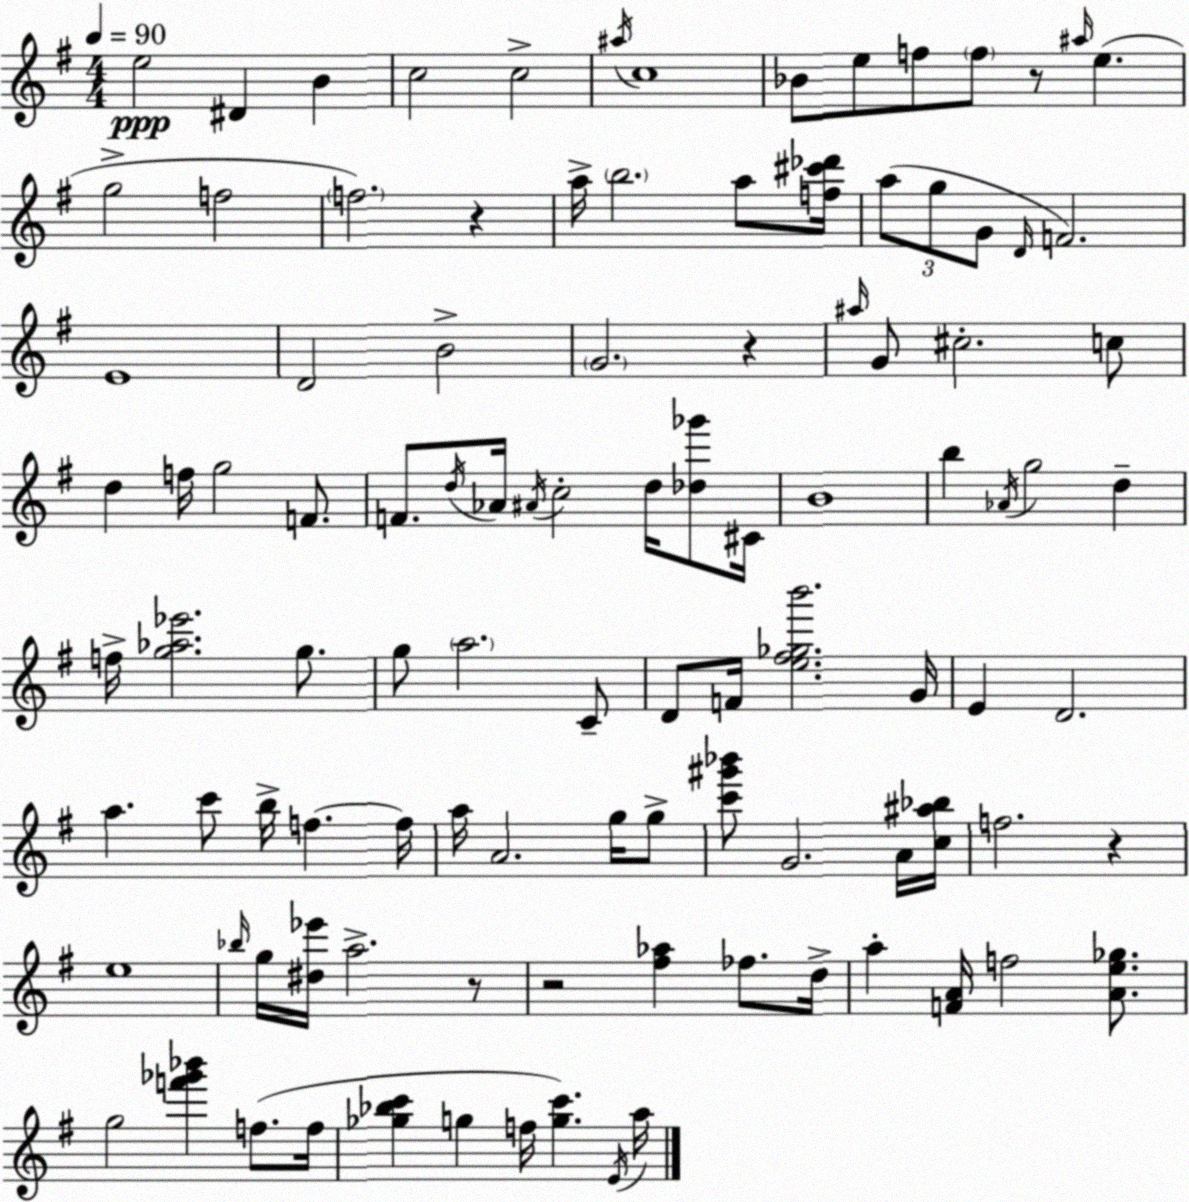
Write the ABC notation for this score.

X:1
T:
M:4/4
L:1/8
Q:1/4=90
K:Em
!ppp!e4 ^D2 B2 | c4 !accent!c4 | {/^a/2} c8 | _B e =f =f z {^a/2} (e3 |
!accent!g4 =f4 | =f6) z2 | !accent!a/2 b6 a [=f^c'_d']/2 | (3(a g G {D/2} =F6) |
E8 | D4 !accent!B4 | G6 z2 | {^a/2} G .^c6 =c |
d2 =f/2 g4 =F3/2 | =F3/2 {/d/2} _A/2 {/^A/2} .c4 d/2 [_d_g'] ^C/2 | B8 | b2 {/_A/2} g4 !tenuto!d2 |
!accent!=f/2 [g_a_e']6 g3/2 | g a6 !tenuto!C | D =F/2 [e^f_gb']6 =G/2 | E2 D6 |
a3 c' !accent!b/2 =f3- =f/2 | a/2 A6 g/2 !accent!g | [c'^g'_b'] =G6 A/2 [c^a_b]/2 | =f6 z2 |
e8 | {_b/2} g/2 [^d_e']/2 !accent!a6 z | z4 [f_a]2 _f3/2 !accent!d/2 | .a2 [=FA]/2 =f4 [Ae_g]3/2 |
g4 [=f'_g'_b']2 (=f3/2 =f/2 | [_g_bc']2 =g2 =f/2 [=gc']3) {/E/2} a/2 |]